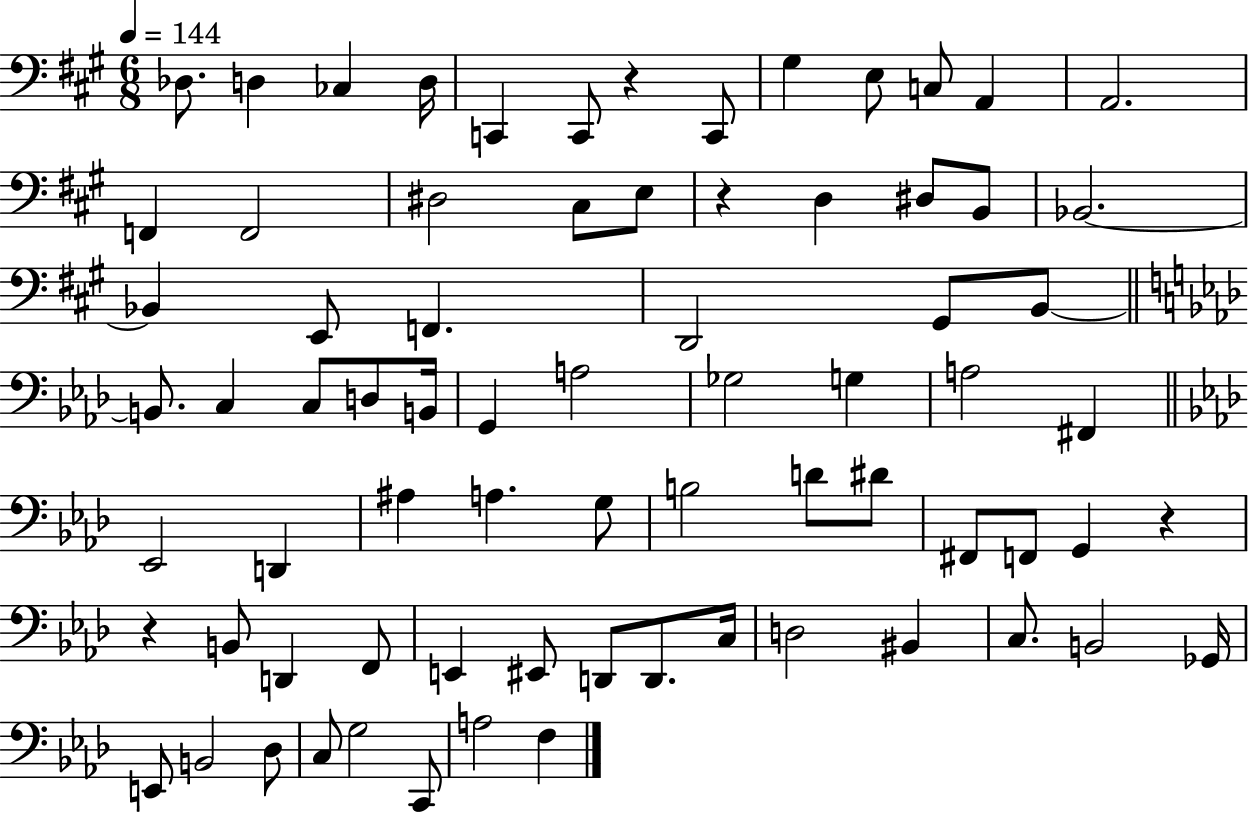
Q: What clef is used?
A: bass